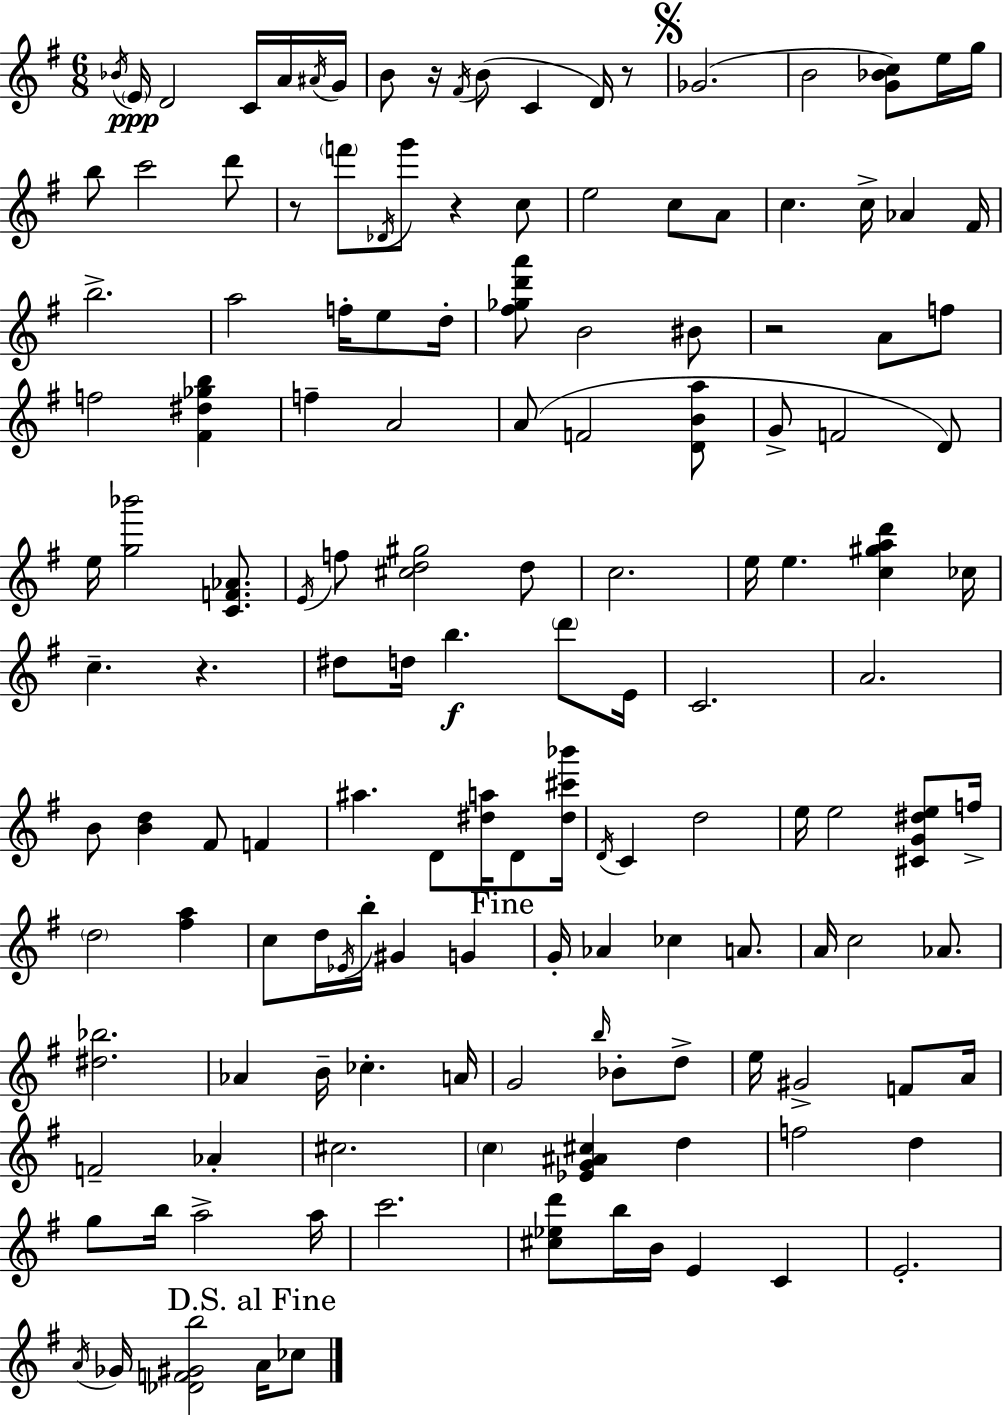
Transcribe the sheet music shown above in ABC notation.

X:1
T:
M:6/8
L:1/8
K:Em
{/_B/2} !ppp!E/2 D4 C/2 A/2 {/^A/2} G/2 | B z/2 {/F/2} (B C2 D/2) z !segno!| (_G6 | B4 [G_Bc]) e/2 g/2 |
b c'4 d' | z =f' {/_D/2} g' z2 c | e4 c A | c3 !accent!c/2 _A2 F/2 |
!accent!b6 | a4 .=f/2 e .d/2 | [f_gd'a'] B4 ^B | z4 A =f |
=f4 [^F^d_gb]2 | !tenuto!=f2 A4 | (A =F4 [DBa] | !accent!G =F4 D) |
e/2 [g_b']4 [C=F_A]3/2 | {/E/2} =f [^cd^g]4 d | c6 | e/2 e3 [c^gad']2 _c/2 |
!tenuto!c3 z3 | ^d =d/2 !f!b3 =d' E/2 | C6 | A6 |
B [Bd]2 F =F2 | ^a3 D [^d=a]/2 =D [^d^c'_b']/2 | {/D/2} C2 d4 | e/2 e4 [^CG^de] !accent!=f/2 |
d4 [fa]2 | c d/2 {/_E/2} .b/2 ^G2 =G2 "^Fine"| .G/2 _A2 _c2 =A3/2 | A/2 c4 _A3/2 |
[^d_b]6 | _A2 !tenuto!B/2 ._c3 =A/2 | G4 {b/2} ._B !accent!d | e/2 !accent!^G4 =F A/2 |
!tenuto!=F4 ._A2 | ^c6 | c2 [_EG^A^c]2 d2 | =f4 d2 |
g b/2 !accent!a4 a/2 | c'6 | [^c_ed'] b/2 B/2 =E2 =C2 | .E6 |
{/A/2} _G/2 [_D=F^Gb]4 A/2 _c "^D.S. al Fine"|]